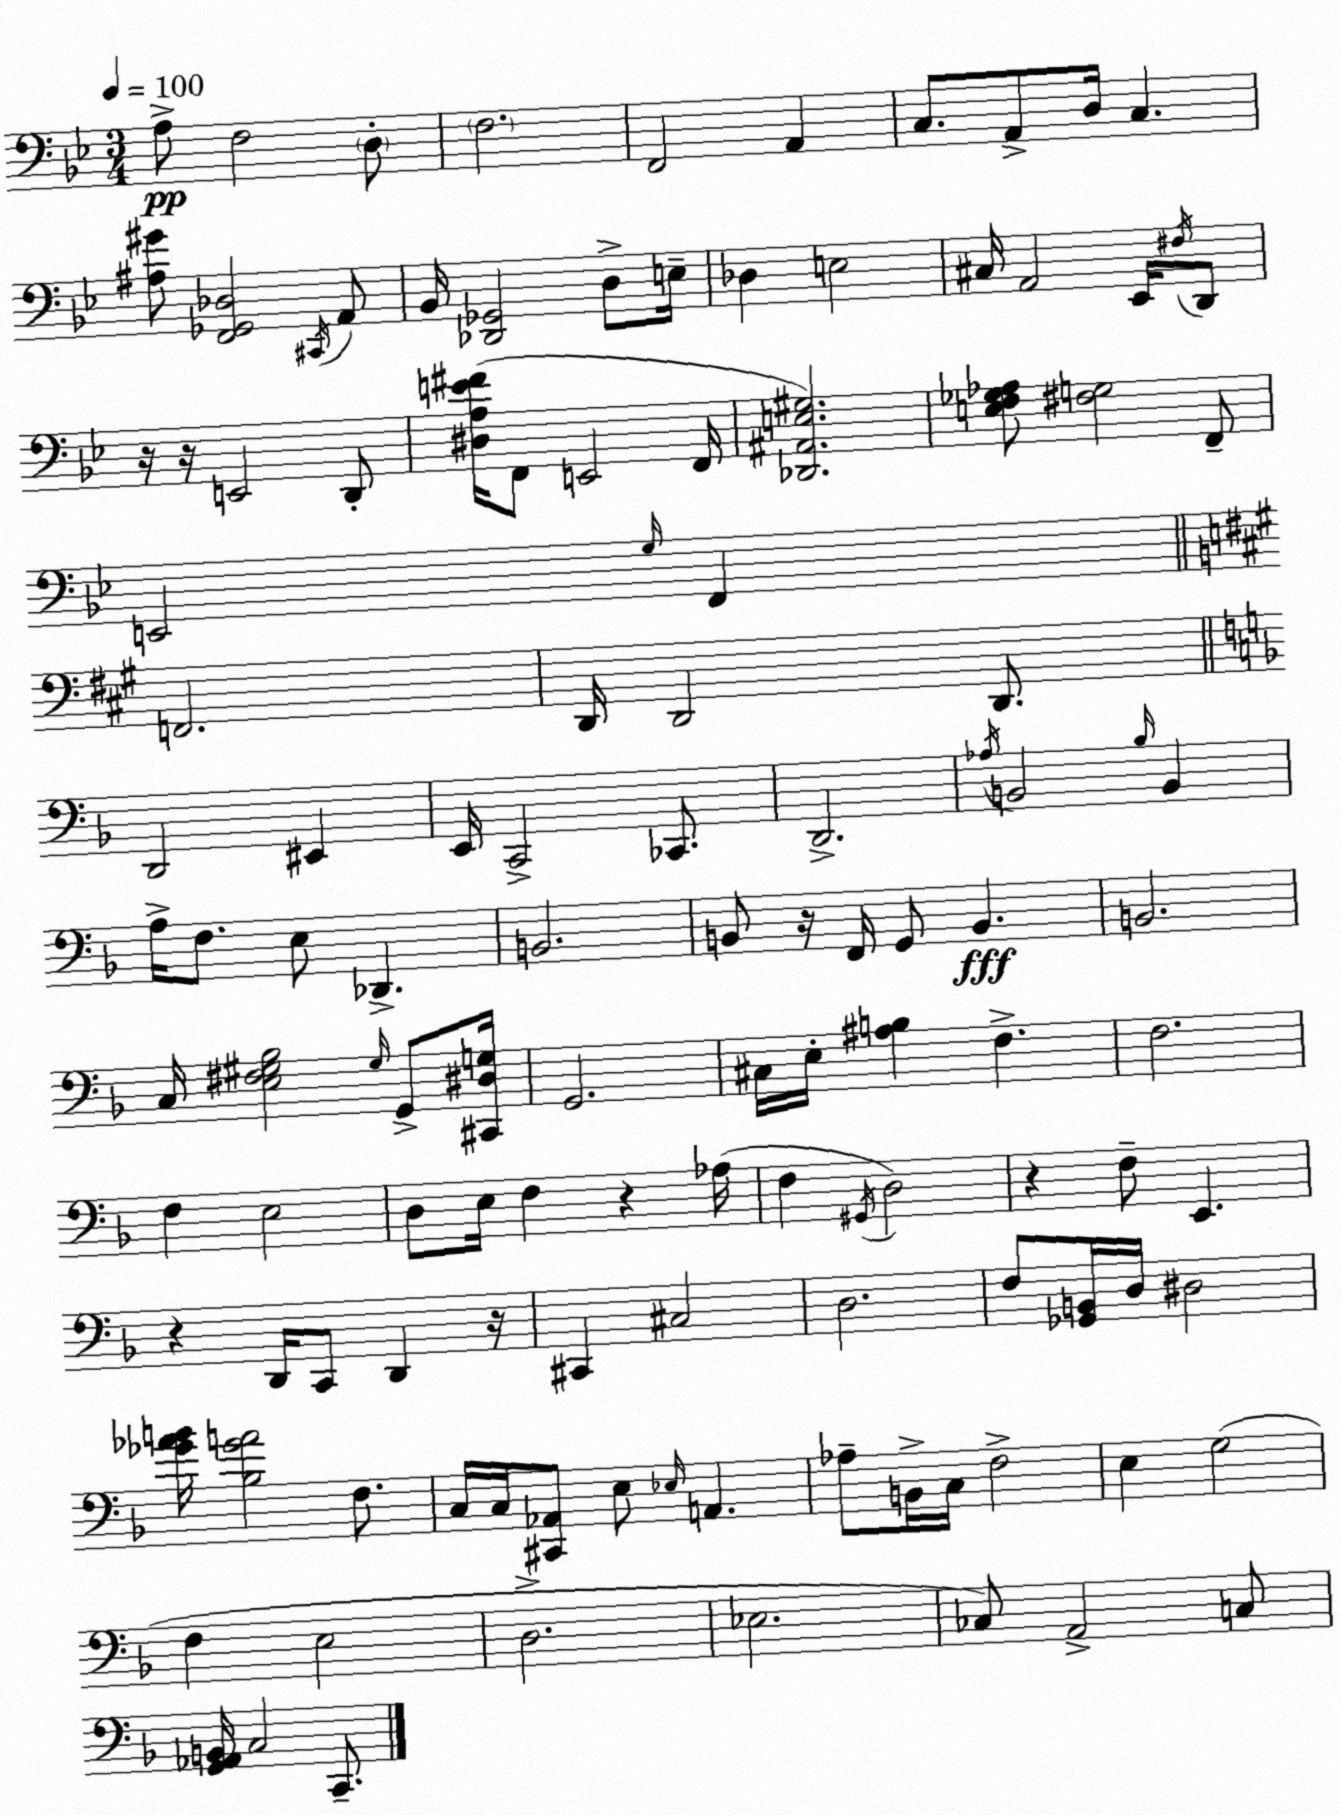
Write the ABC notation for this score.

X:1
T:
M:3/4
L:1/8
Q:1/4=100
K:Gm clef=bass
!pp!!accent!A, F,4 .D, | F,6 | F,,4 A,,2 | C,3/2 !accent!A,, D,/2 C,3 |
[^A,^G] [F,,_G,,_D,]4 {/^C,,/2} =A,, | B,,/2 [_D,,_G,,]4 !accent!=D, !tenuto!=E,/2 | _D,2 =E,4 | ^C,/2 A,,4 E,,/2 {/^F,/2} D,, |
z/2 z/2 =E,,4 .D,, | ([^D,A,=E^F]/2 =F,, =E,,4 =F,,/2 | [_D,,^A,,=E,^G,]6) | [=E,F,_G,_A,] [^F,=G,]4 !tenuto!=F,, |
=E,,4 {G,/2} F,,2 ||
K:A clef=bass
=F,,6 | D,,/2 D,,4 D,,3/2 ||
K:Dm clef=bass
D,,4 ^E,,2 | E,,/2 !accent!C,,4 _C,,3/2 | !accent!D,,6 | {/_A,/2} =B,,4 {_B,/2} =B,,2 |
!accent!A,/2 F,3/2 E, !accent!_D,,3 | =B,,6 | =B,, z/2 F,,/2 G,, !fff!=B,,3 | =B,,6 |
C,/2 [E,^F,^G,B,]4 {^G,/2} !accent!=G,, [^C,,^D,=G,]/2 | G,,6 | ^C,/2 .E,/2 [^A,=B,]2 !accent!F,3 | F,6 |
F,2 E,4 | D, E,/2 F,2 z2 (_A,/2 | F,2 {/^G,,/2} D,4) | z2 !tenuto!F, E,,3 |
z2 D,,/2 C,, D,,2 z/2 | ^C,,2 ^C,4 | D,6 | F, [_G,,=B,,]/2 D,/2 ^D,4 |
[_G_A=B]/2 [_B,_G=A]4 F,3/2 | C,/2 C,/2 [^C,,_A,,] E, {_E,/2} =A,,3 | !tenuto!_A, !accent!=B,,/2 C,/2 !accent!F,4 | E,2 (G,4 |
F,2 E,4 | !accent!D,6 | _E,6 | _C,) !accent!A,,4 =C, |
[G,,_A,,=B,,]/2 C,4 !tenuto!C,,3/2 |]